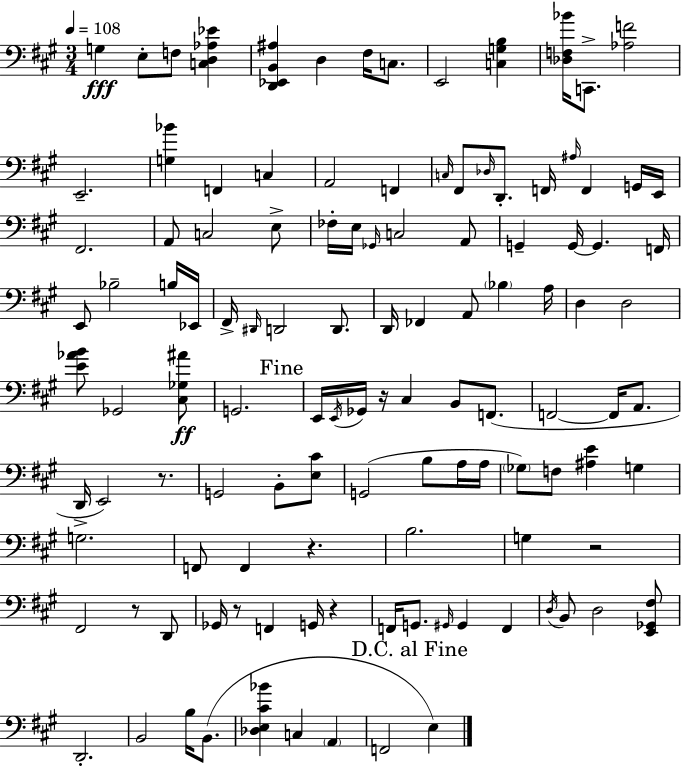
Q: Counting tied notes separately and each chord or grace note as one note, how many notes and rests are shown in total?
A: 117